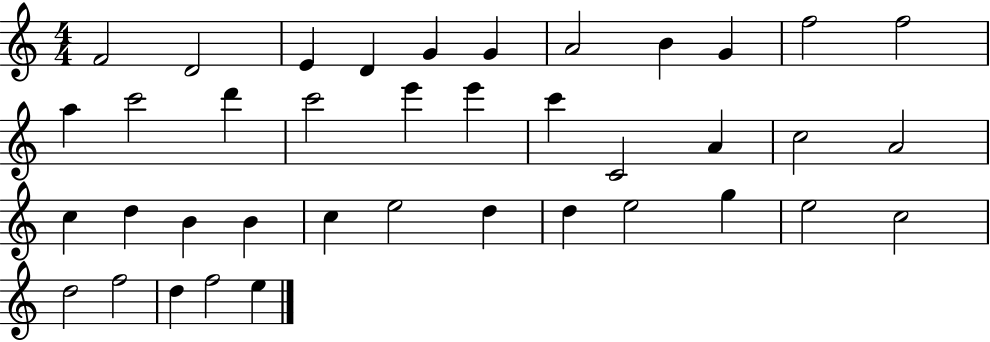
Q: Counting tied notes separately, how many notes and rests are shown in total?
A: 39